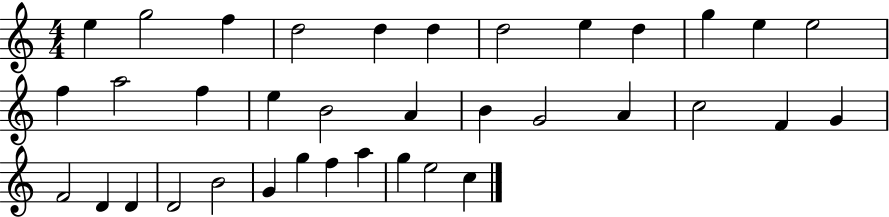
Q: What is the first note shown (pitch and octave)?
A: E5